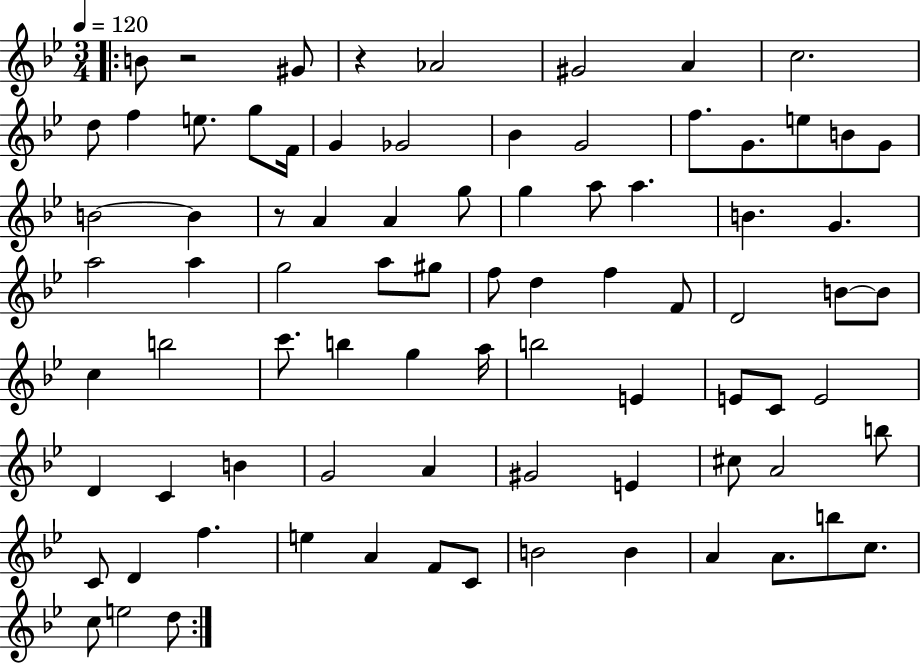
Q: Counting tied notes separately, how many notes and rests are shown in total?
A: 82